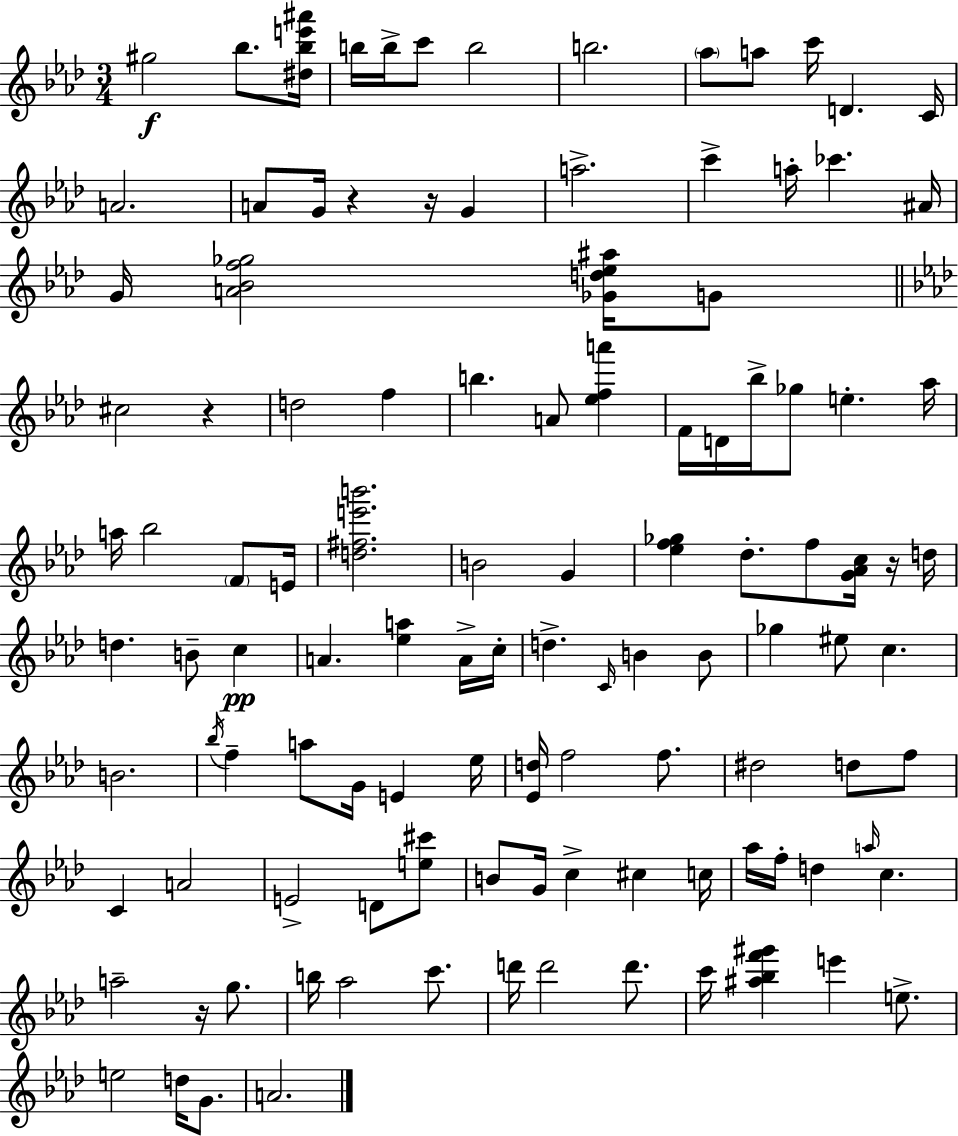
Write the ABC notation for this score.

X:1
T:
M:3/4
L:1/8
K:Ab
!f!^g4 b3/2 [^db=e'^a']/2 | =b/2 !accent!=b/2 c' =b4 | =b6 | a =a c'/2 =D3 C/2 |
=A6 | =A G/2 z2 z/2 G2 | !accent!=a6 | !accent!c'2 .=a/2 _c'3 ^A/2 |
G/2 [=ABf_g]4 [_G=de^a]/2 =G ||
K:Ab
^c4 z2 | =d4 f2 | =b3 =A [ef=a']2 | F/2 =D/2 !accent!b/2 _g .=e3 a/2 |
=a/2 b4 F =E/2 | [=d^f=e'=b']6 | =B4 G2 | [ef_g]2 .d3/2 f [=GAc]/2 z/2 =d/2 |
=d3 !tenuto!=B !pp!c2 | =A3 [e=a]2 !accent!=A/2 .c/2 | !accent!=d3 {C/2} =B2 =B | _g2 ^e c3 |
=B6 | {/b/2} !tenuto!f2 =a G/2 =E2 _e/2 | [E=d]/2 f4 f3/2 | ^d4 =d f |
C2 =A4 | !accent!=E4 =D [=e^c'] | =B G/2 !accent!c2 ^c2 =c/2 | a/2 .f/2 =d2 {=a/2} c3 |
!tenuto!=a4 z/2 g3/2 | =b/2 a4 c'3/2 | =d'/2 =d'4 =d'3/2 | c'/2 [^abf'^g']2 =e'2 !accent!=e3/2 |
=e4 =d/2 G3/2 | =A6 |]